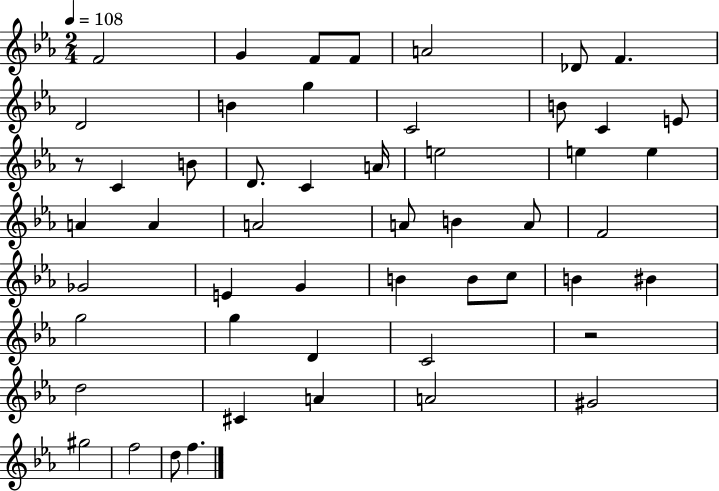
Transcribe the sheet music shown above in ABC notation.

X:1
T:
M:2/4
L:1/8
Q:1/4=108
K:Eb
F4 | G2 F F | =A4 | _D F3 |
D4 | =B2 g2 | C4 | =B C2 =E |
z C2 =B | D3/2 C2 =A/2 | =e4 | =e2 =e2 |
=A2 =A2 | =A4 | =A =B2 =A | F4 |
_G4 | =E2 G2 | =B2 =B c | =B2 ^B2 |
g4 | g2 D2 | C4 | z4 |
d4 | ^C2 =A2 | =A4 | ^G4 |
^g4 | f4 | d f3 |]